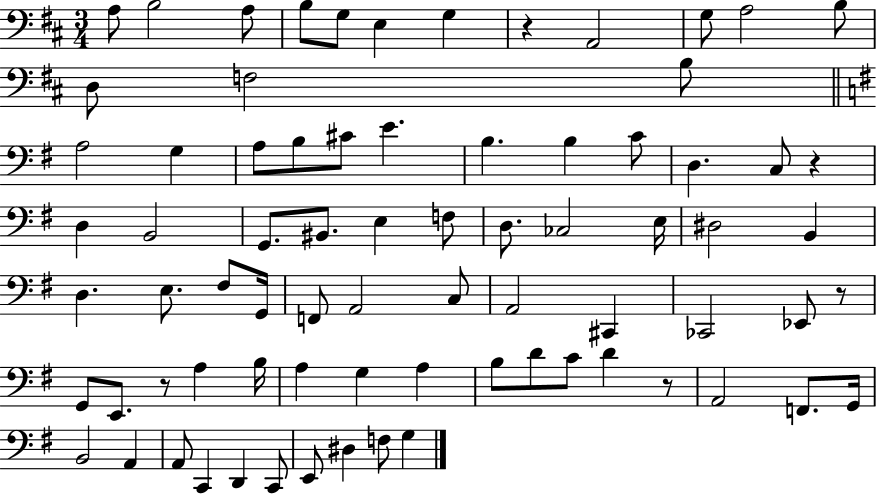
A3/e B3/h A3/e B3/e G3/e E3/q G3/q R/q A2/h G3/e A3/h B3/e D3/e F3/h B3/e A3/h G3/q A3/e B3/e C#4/e E4/q. B3/q. B3/q C4/e D3/q. C3/e R/q D3/q B2/h G2/e. B#2/e. E3/q F3/e D3/e. Cb3/h E3/s D#3/h B2/q D3/q. E3/e. F#3/e G2/s F2/e A2/h C3/e A2/h C#2/q Cb2/h Eb2/e R/e G2/e E2/e. R/e A3/q B3/s A3/q G3/q A3/q B3/e D4/e C4/e D4/q R/e A2/h F2/e. G2/s B2/h A2/q A2/e C2/q D2/q C2/e E2/e D#3/q F3/e G3/q